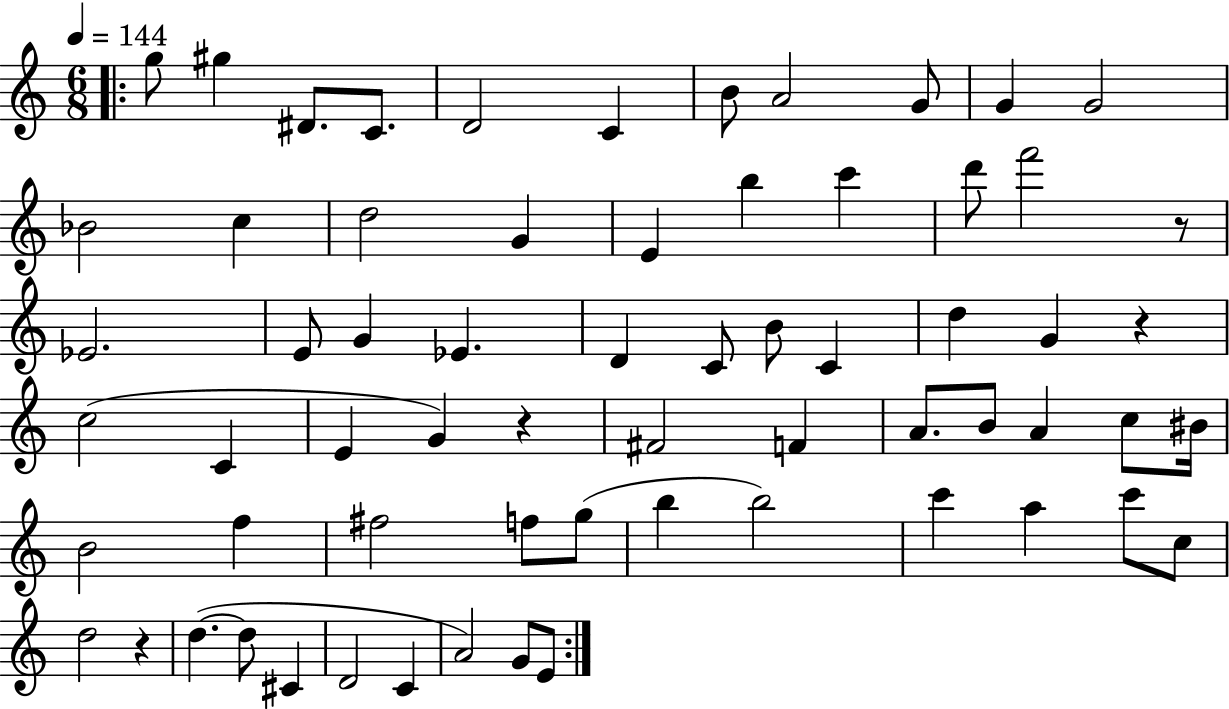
{
  \clef treble
  \numericTimeSignature
  \time 6/8
  \key c \major
  \tempo 4 = 144
  \repeat volta 2 { \bar ".|:" g''8 gis''4 dis'8. c'8. | d'2 c'4 | b'8 a'2 g'8 | g'4 g'2 | \break bes'2 c''4 | d''2 g'4 | e'4 b''4 c'''4 | d'''8 f'''2 r8 | \break ees'2. | e'8 g'4 ees'4. | d'4 c'8 b'8 c'4 | d''4 g'4 r4 | \break c''2( c'4 | e'4 g'4) r4 | fis'2 f'4 | a'8. b'8 a'4 c''8 bis'16 | \break b'2 f''4 | fis''2 f''8 g''8( | b''4 b''2) | c'''4 a''4 c'''8 c''8 | \break d''2 r4 | d''4.~( d''8 cis'4 | d'2 c'4 | a'2) g'8 e'8 | \break }
}